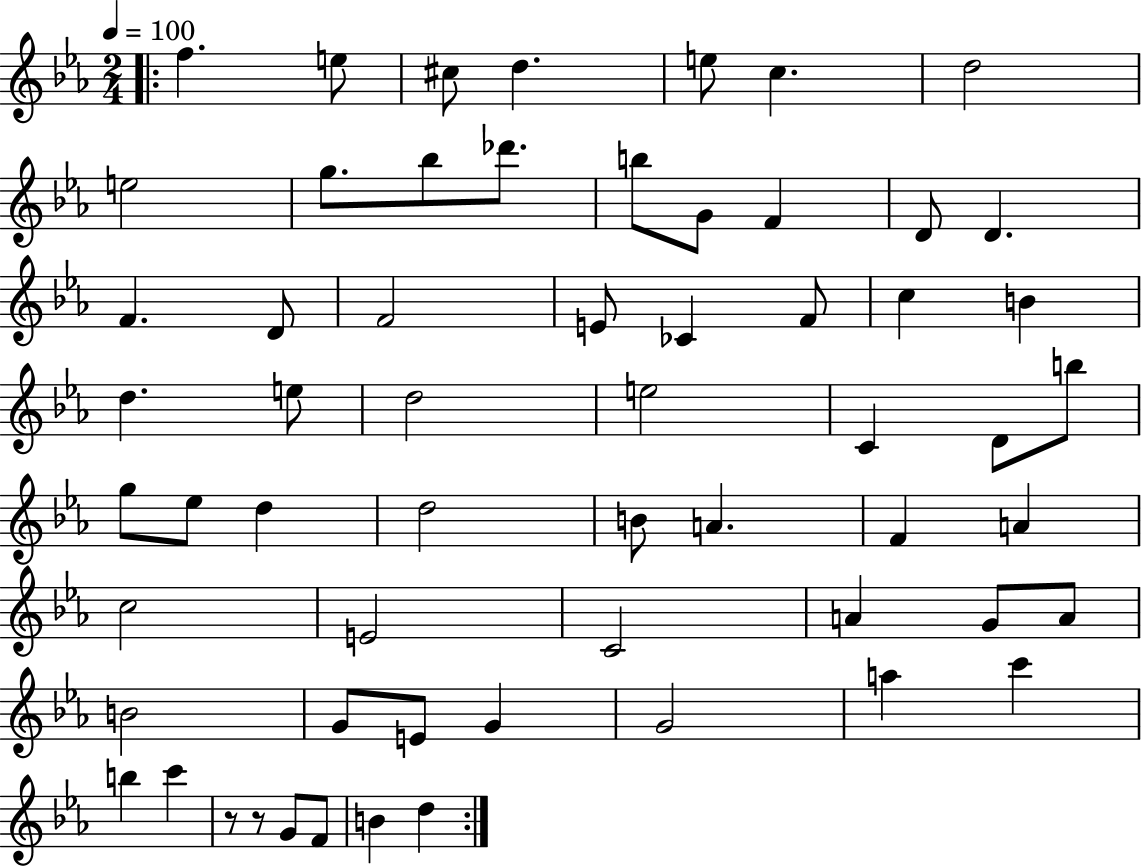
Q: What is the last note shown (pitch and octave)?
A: D5